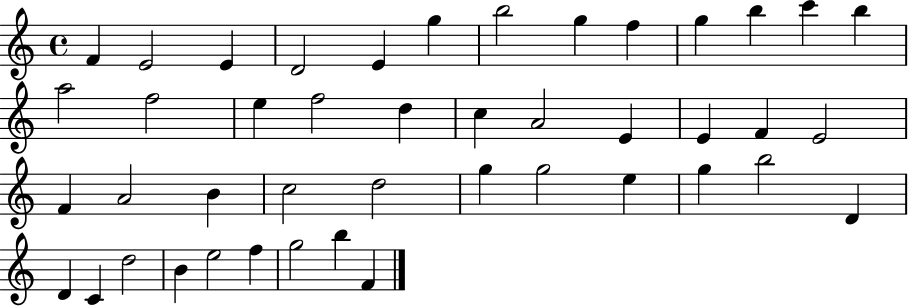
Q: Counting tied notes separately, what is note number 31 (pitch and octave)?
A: G5